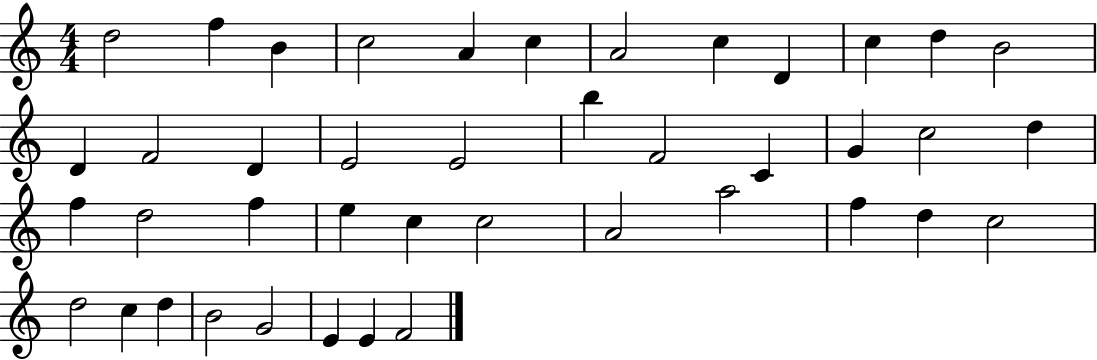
{
  \clef treble
  \numericTimeSignature
  \time 4/4
  \key c \major
  d''2 f''4 b'4 | c''2 a'4 c''4 | a'2 c''4 d'4 | c''4 d''4 b'2 | \break d'4 f'2 d'4 | e'2 e'2 | b''4 f'2 c'4 | g'4 c''2 d''4 | \break f''4 d''2 f''4 | e''4 c''4 c''2 | a'2 a''2 | f''4 d''4 c''2 | \break d''2 c''4 d''4 | b'2 g'2 | e'4 e'4 f'2 | \bar "|."
}